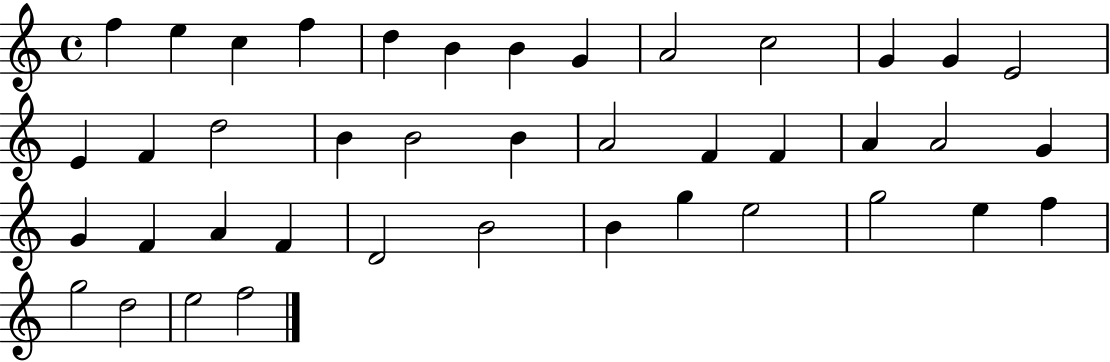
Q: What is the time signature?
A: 4/4